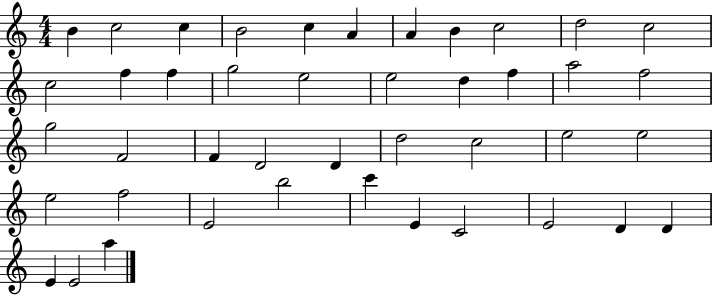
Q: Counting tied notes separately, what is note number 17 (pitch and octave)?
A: E5